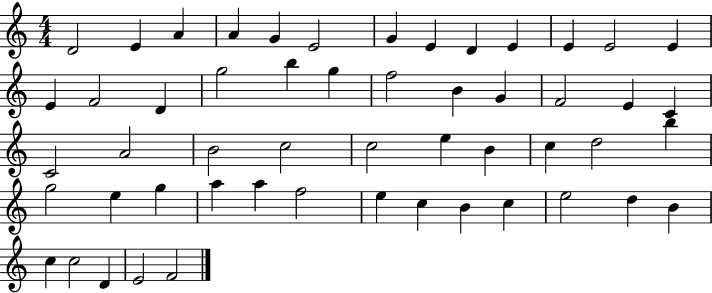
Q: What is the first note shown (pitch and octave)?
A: D4